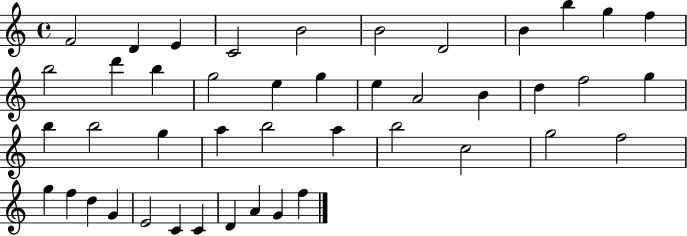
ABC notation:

X:1
T:
M:C
L:1/8
K:C
F4 D2 E2 | C4 B4 | B4 D4 | B2 b2 g2 f2 |
b4 d'2 b2 | g4 e2 g2 | e2 A4 B2 | d2 f4 g2 |
b2 b4 g2 | a2 b4 a2 | b4 c4 | g4 f4 |
g2 f2 d2 G2 | E4 C2 C2 | D2 A2 G2 f2 |]